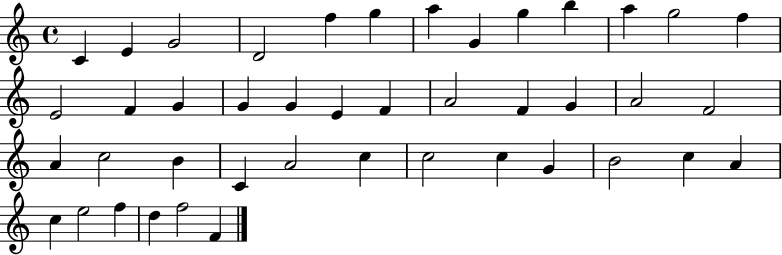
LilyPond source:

{
  \clef treble
  \time 4/4
  \defaultTimeSignature
  \key c \major
  c'4 e'4 g'2 | d'2 f''4 g''4 | a''4 g'4 g''4 b''4 | a''4 g''2 f''4 | \break e'2 f'4 g'4 | g'4 g'4 e'4 f'4 | a'2 f'4 g'4 | a'2 f'2 | \break a'4 c''2 b'4 | c'4 a'2 c''4 | c''2 c''4 g'4 | b'2 c''4 a'4 | \break c''4 e''2 f''4 | d''4 f''2 f'4 | \bar "|."
}